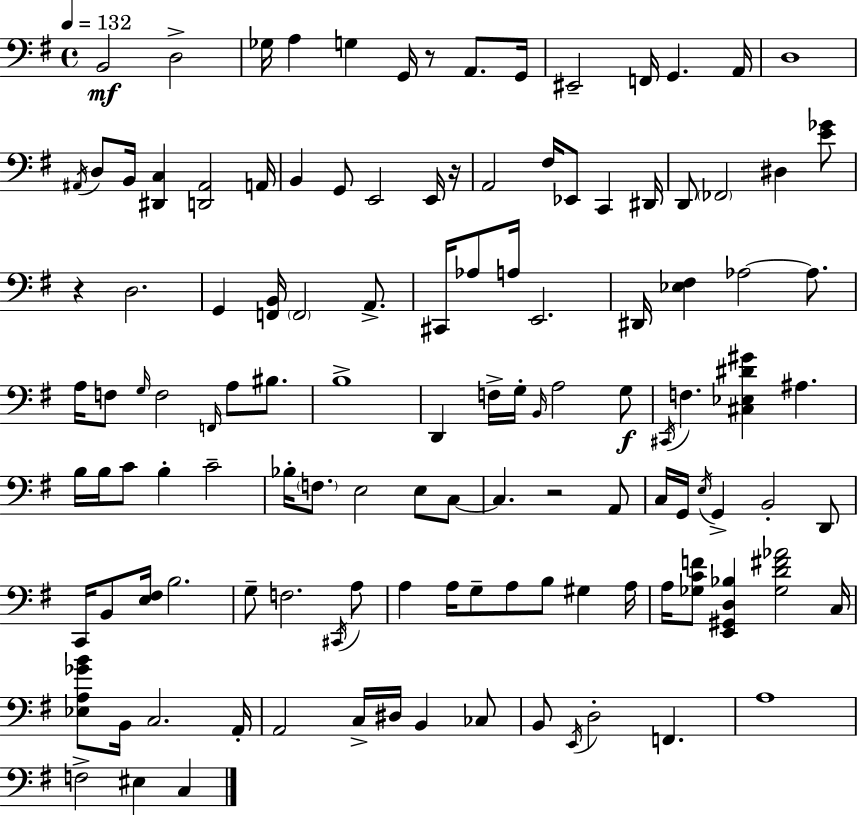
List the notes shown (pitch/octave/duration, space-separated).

B2/h D3/h Gb3/s A3/q G3/q G2/s R/e A2/e. G2/s E#2/h F2/s G2/q. A2/s D3/w {A#2/s} D3/e B2/s [D#2,C3]/q [D2,A#2]/h A2/s B2/q G2/e E2/h E2/s R/s A2/h F#3/s Eb2/e C2/q D#2/s D2/e Fb2/h D#3/q [E4,Gb4]/e R/q D3/h. G2/q [F2,B2]/s F2/h A2/e. C#2/s Ab3/e A3/s E2/h. D#2/s [Eb3,F#3]/q Ab3/h Ab3/e. A3/s F3/e {G3/s} F3/h {F2/s} A3/e B#3/e. B3/w D2/q F3/s G3/s {B2/s} A3/h G3/e {C#2/s} F3/q. [C#3,Eb3,D#4,G#4]/q A#3/q. B3/s B3/s C4/e B3/q C4/h Bb3/s F3/e. E3/h E3/e C3/e C3/q. R/h A2/e C3/s G2/s {E3/s} G2/q B2/h D2/e C2/s B2/e [E3,F#3]/s B3/h. G3/e F3/h. {C#2/s} A3/e A3/q A3/s G3/e A3/e B3/e G#3/q A3/s A3/s [Gb3,C4,F4]/e [E2,G#2,D3,Bb3]/q [Gb3,D4,F#4,Ab4]/h C3/s [Eb3,A3,Gb4,B4]/e B2/s C3/h. A2/s A2/h C3/s D#3/s B2/q Cb3/e B2/e {E2/s} D3/h F2/q. A3/w F3/h E#3/q C3/q